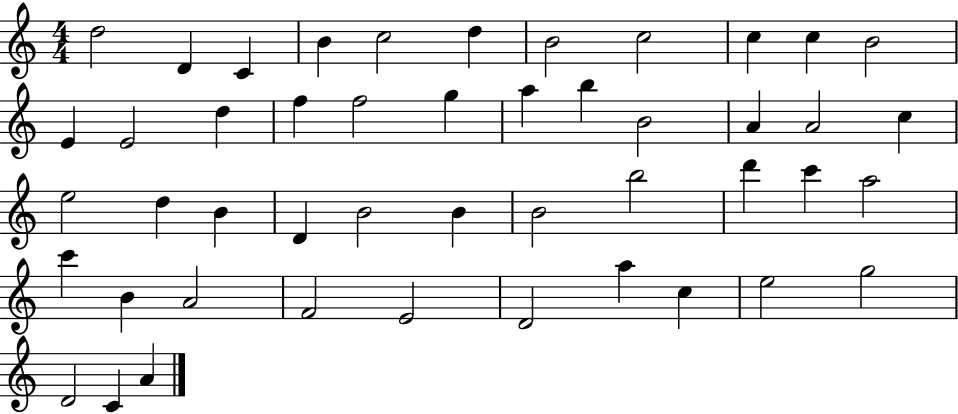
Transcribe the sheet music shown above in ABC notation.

X:1
T:
M:4/4
L:1/8
K:C
d4 D2 C2 | B2 c4 d2 | B4 c4 | c2 c2 B4 |
E2 E4 d2 | f2 f4 g2 | a2 b2 B4 | A2 A4 c2 |
e4 d2 B2 | D2 B4 B2 | B4 b4 | d'2 c'2 a4 |
c'2 B2 A4 | F4 E4 | D4 a2 c2 | e4 g4 |
D4 C2 A2 |]